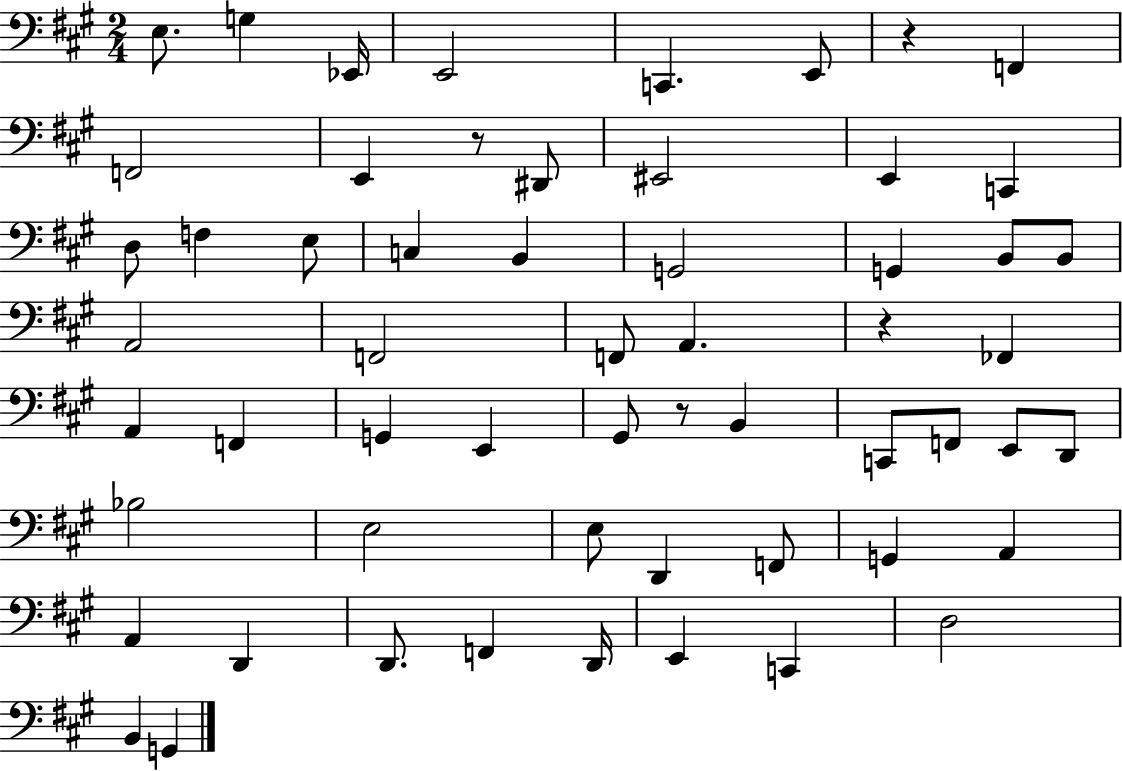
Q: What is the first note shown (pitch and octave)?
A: E3